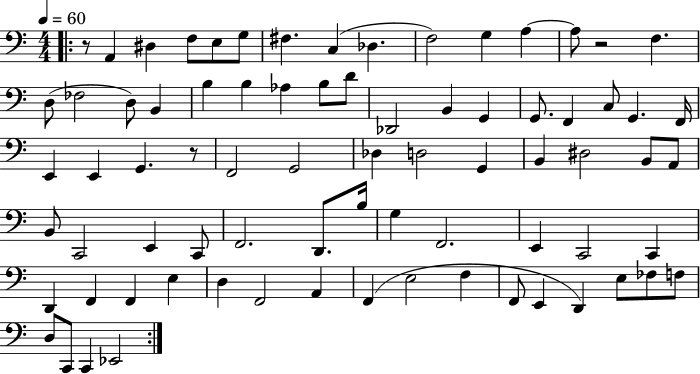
R/e A2/q D#3/q F3/e E3/e G3/e F#3/q. C3/q Db3/q. F3/h G3/q A3/q A3/e R/h F3/q. D3/e Fb3/h D3/e B2/q B3/q B3/q Ab3/q B3/e D4/e Db2/h B2/q G2/q G2/e. F2/q C3/e G2/q. F2/s E2/q E2/q G2/q. R/e F2/h G2/h Db3/q D3/h G2/q B2/q D#3/h B2/e A2/e B2/e C2/h E2/q C2/e F2/h. D2/e. B3/s G3/q F2/h. E2/q C2/h C2/q D2/q F2/q F2/q E3/q D3/q F2/h A2/q F2/q E3/h F3/q F2/e E2/q D2/q E3/e Fb3/e F3/e D3/e C2/e C2/q Eb2/h